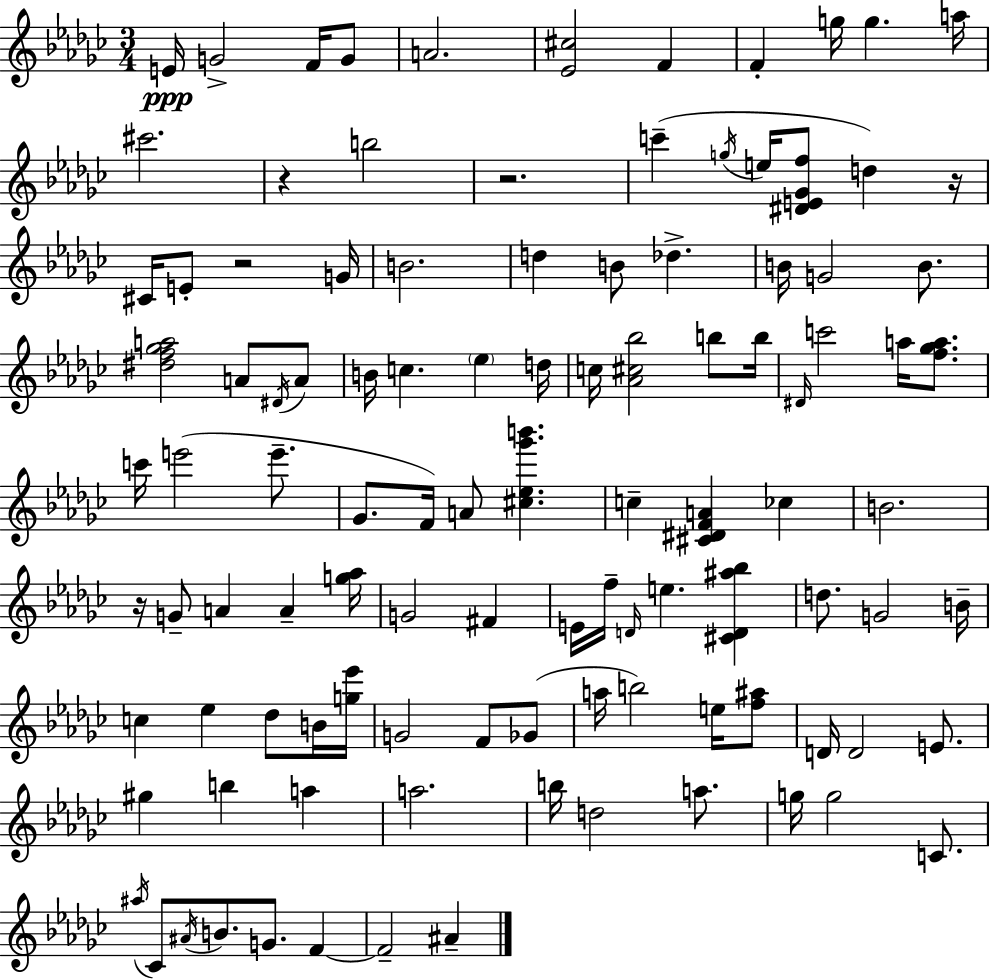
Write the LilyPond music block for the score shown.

{
  \clef treble
  \numericTimeSignature
  \time 3/4
  \key ees \minor
  e'16\ppp g'2-> f'16 g'8 | a'2. | <ees' cis''>2 f'4 | f'4-. g''16 g''4. a''16 | \break cis'''2. | r4 b''2 | r2. | c'''4--( \acciaccatura { g''16 } e''16 <dis' e' ges' f''>8 d''4) r16 | \break cis'16 e'8-. r2 g'16 | b'2. | d''4 b'8 des''4.-> | b'16 g'2 b'8. | \break <dis'' f'' ges'' a''>2 a'8 \acciaccatura { dis'16 } a'8 | b'16 c''4. \parenthesize ees''4 d''16 | c''16 <aes' cis'' bes''>2 b''8 b''16 | \grace { dis'16 } c'''2 a''16 <f'' ges'' a''>8. | \break c'''16 e'''2( e'''8.-- | ges'8. f'16) a'8 <cis'' ees'' ges''' b'''>4. | c''4-- <cis' dis' f' a'>4 ces''4 | b'2. | \break r16 g'8-- a'4 a'4-- <g'' aes''>16 | g'2 fis'4 | e'16 f''16-- \grace { d'16 } e''4. <cis' d' ais'' bes''>4 | d''8. g'2 b'16-- | \break c''4 ees''4 des''8 b'16 <g'' ees'''>16 | g'2 f'8 ges'8( | a''16 b''2) e''16 <f'' ais''>8 | d'16 d'2 e'8. | \break gis''4 b''4 a''4 | a''2. | b''16 d''2 a''8. | g''16 g''2 c'8. | \break \acciaccatura { ais''16 } ces'8 \acciaccatura { ais'16 } b'8. g'8. f'4~ | f'2-- ais'4-- | \bar "|."
}